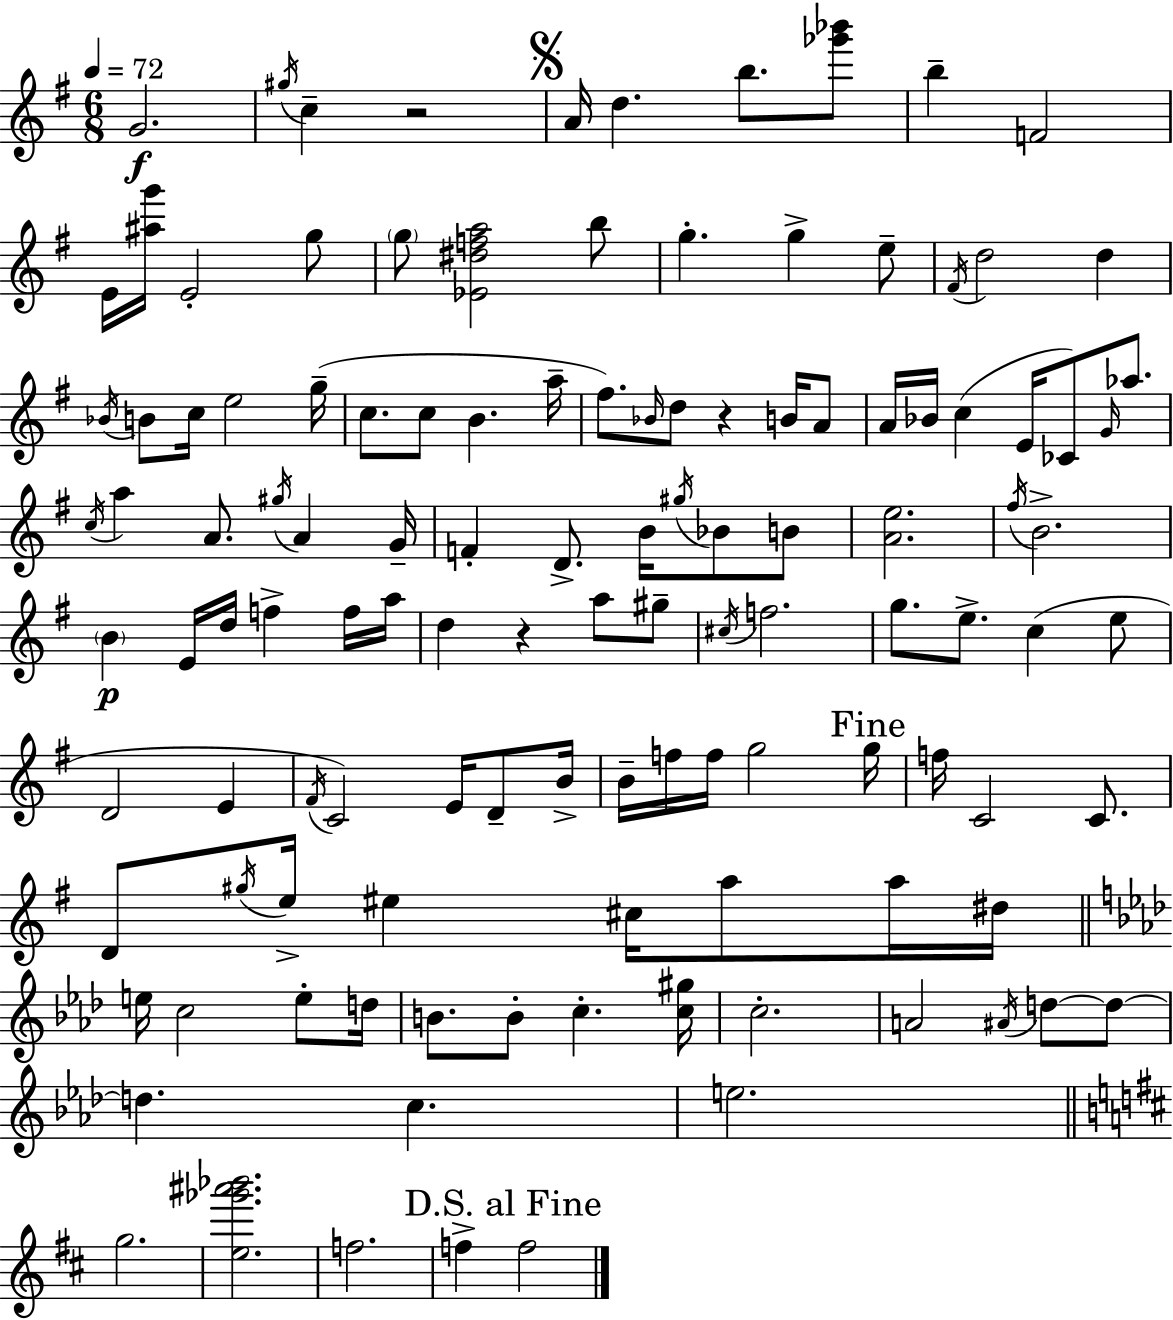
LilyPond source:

{
  \clef treble
  \numericTimeSignature
  \time 6/8
  \key e \minor
  \tempo 4 = 72
  g'2.\f | \acciaccatura { gis''16 } c''4-- r2 | \mark \markup { \musicglyph "scripts.segno" } a'16 d''4. b''8. <ges''' bes'''>8 | b''4-- f'2 | \break e'16 <ais'' g'''>16 e'2-. g''8 | \parenthesize g''8 <ees' dis'' f'' a''>2 b''8 | g''4.-. g''4-> e''8-- | \acciaccatura { fis'16 } d''2 d''4 | \break \acciaccatura { bes'16 } b'8 c''16 e''2 g''16--( | c''8. c''8 b'4. a''16-- | fis''8.) \grace { bes'16 } d''8 r4 b'16 a'8 | a'16 bes'16 c''4( e'16 ces'8) \grace { g'16 } aes''8. | \break \acciaccatura { c''16 } a''4 a'8. \acciaccatura { gis''16 } a'4 g'16-- | f'4-. d'8.-> b'16 \acciaccatura { gis''16 } bes'8 b'8 | <a' e''>2. | \acciaccatura { fis''16 } b'2.-> | \break \parenthesize b'4\p e'16 d''16 f''4-> f''16 a''16 | d''4 r4 a''8 gis''8-- | \acciaccatura { cis''16 } f''2. | g''8. e''8.-> c''4( e''8 | \break d'2 e'4 | \acciaccatura { fis'16 }) c'2 e'16 d'8-- b'16-> | b'16-- f''16 f''16 g''2 g''16 | \once \override Score.RehearsalMark.break-visibility = #begin-of-line-invisible \once \override Score.RehearsalMark.self-alignment-X = #RIGHT \mark "Fine" f''16 c'2 c'8. | \break d'8 \acciaccatura { gis''16 } e''16-> eis''4 cis''16 a''8 a''16 dis''16 | \bar "||" \break \key aes \major e''16 c''2 e''8-. d''16 | b'8. b'8-. c''4.-. <c'' gis''>16 | c''2.-. | a'2 \acciaccatura { ais'16 } d''8~ d''8~ | \break d''4. c''4. | e''2. | \bar "||" \break \key d \major g''2. | <e'' ges''' ais''' bes'''>2. | f''2. | f''4-> f''2 | \break \once \override Score.RehearsalMark.break-visibility = #begin-of-line-invisible \once \override Score.RehearsalMark.self-alignment-X = #RIGHT \mark "D.S. al Fine" \bar "|."
}